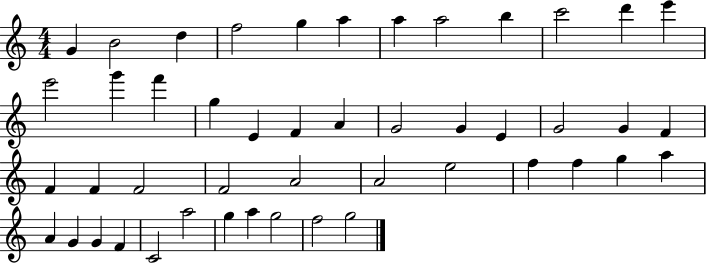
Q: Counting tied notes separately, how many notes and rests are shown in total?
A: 47